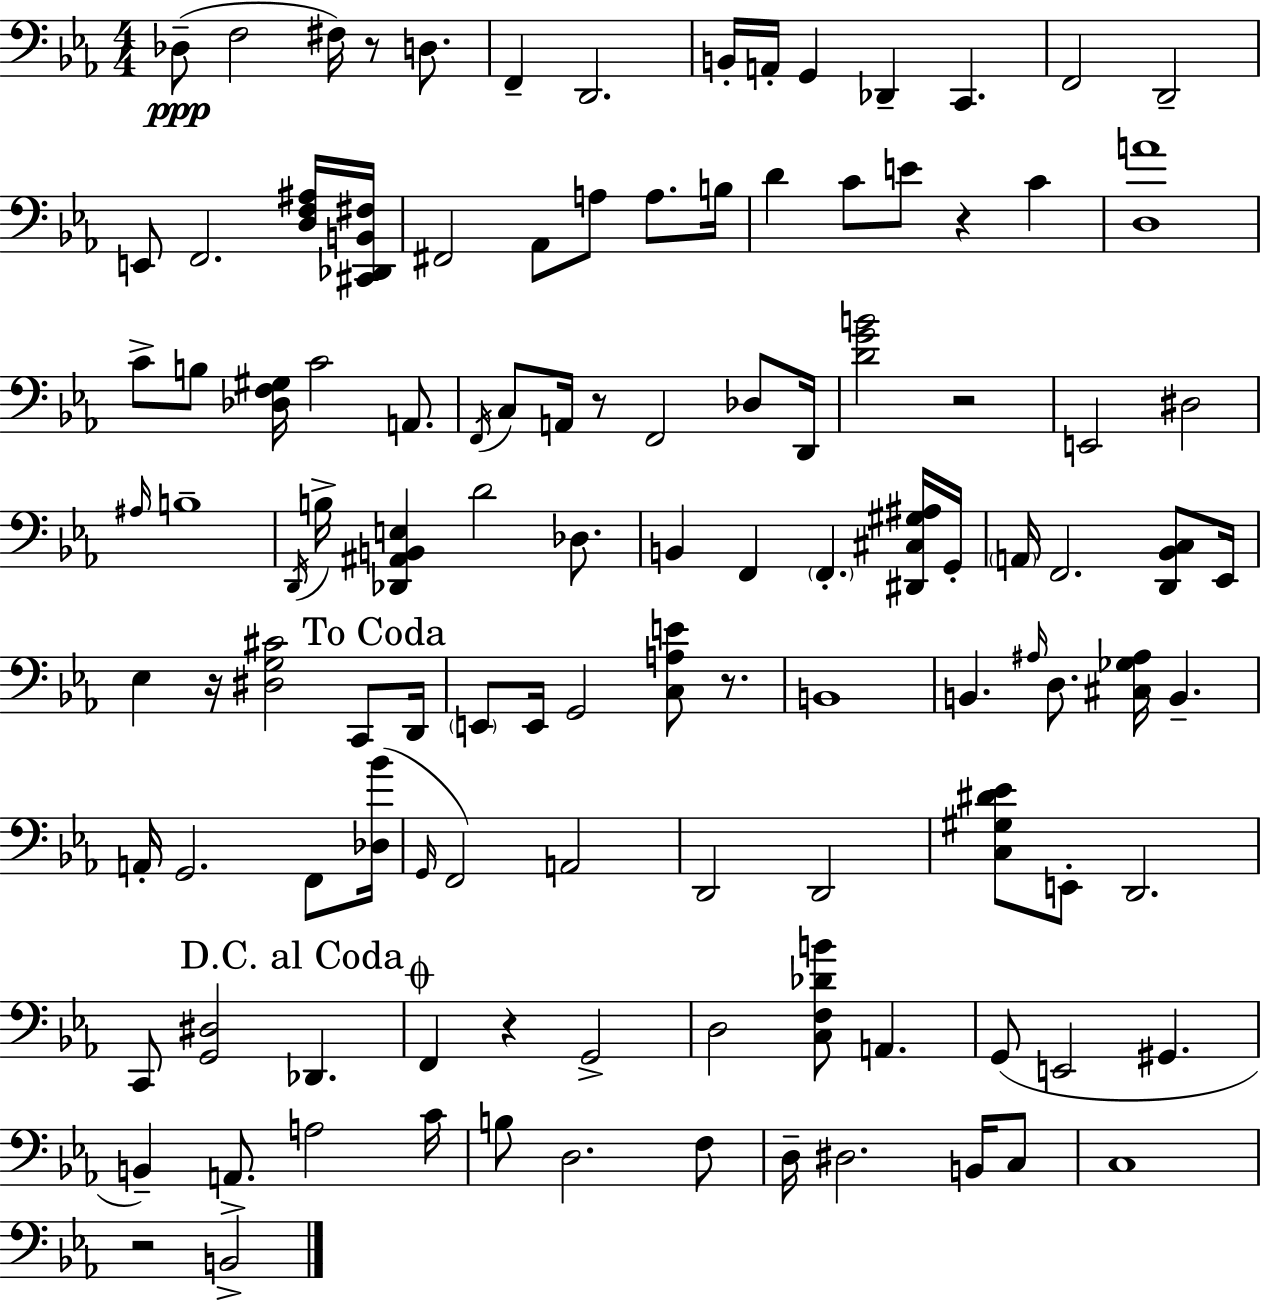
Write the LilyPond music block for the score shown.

{
  \clef bass
  \numericTimeSignature
  \time 4/4
  \key c \minor
  des8--(\ppp f2 fis16) r8 d8. | f,4-- d,2. | b,16-. a,16-. g,4 des,4-- c,4. | f,2 d,2-- | \break e,8 f,2. <d f ais>16 <cis, des, b, fis>16 | fis,2 aes,8 a8 a8. b16 | d'4 c'8 e'8 r4 c'4 | <d a'>1 | \break c'8-> b8 <des f gis>16 c'2 a,8. | \acciaccatura { f,16 } c8 a,16 r8 f,2 des8 d,16 | <d' g' b'>2 r2 | e,2 dis2 | \break \grace { ais16 } b1-- | \acciaccatura { d,16 } b16-> <des, ais, b, e>4 d'2 des8. | b,4 f,4 \parenthesize f,4.-. <dis, cis gis ais>16 g,16-. | \parenthesize a,16 f,2. <d, bes, c>8 ees,16 | \break ees4 r16 <dis g cis'>2 c,8 d,16 | \once \override Score.RehearsalMark.break-visibility = #begin-of-line-invisible \once \override Score.RehearsalMark.self-alignment-X = #RIGHT \mark "To Coda" \parenthesize e,8 e,16 g,2 <c a e'>8 r8. | b,1 | b,4. \grace { ais16 } d8. <cis ges ais>16 b,4.-- | \break a,16-. g,2. f,8 <des bes'>16( | \grace { g,16 } f,2) a,2 | d,2 d,2 | <c gis dis' ees'>8 e,8-. d,2. | \break c,8 <g, dis>2 des,4. | \once \override Score.RehearsalMark.break-visibility = #begin-of-line-invisible \once \override Score.RehearsalMark.self-alignment-X = #RIGHT \mark "D.C. al Coda" <>^\markup { \musicglyph "scripts.coda" } f,4 r4 g,2-> | d2 <c f des' b'>8 a,4. | g,8( e,2 gis,4. | \break b,4--) a,8.-> a2 c'16 | b8 d2. f8 | d16-- dis2. b,16 c8 | c1 | \break r2 b,2-> | \bar "|."
}